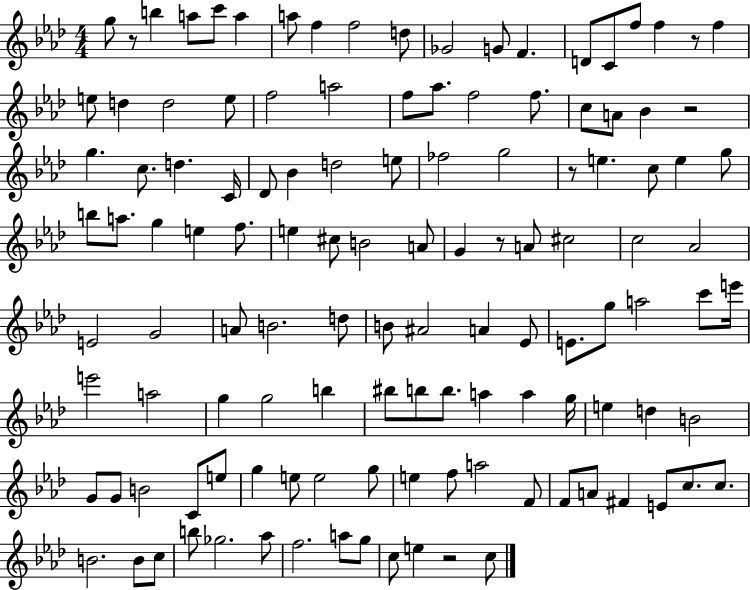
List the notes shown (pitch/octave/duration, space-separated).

G5/e R/e B5/q A5/e C6/e A5/q A5/e F5/q F5/h D5/e Gb4/h G4/e F4/q. D4/e C4/e F5/e F5/q R/e F5/q E5/e D5/q D5/h E5/e F5/h A5/h F5/e Ab5/e. F5/h F5/e. C5/e A4/e Bb4/q R/h G5/q. C5/e. D5/q. C4/s Db4/e Bb4/q D5/h E5/e Fb5/h G5/h R/e E5/q. C5/e E5/q G5/e B5/e A5/e. G5/q E5/q F5/e. E5/q C#5/e B4/h A4/e G4/q R/e A4/e C#5/h C5/h Ab4/h E4/h G4/h A4/e B4/h. D5/e B4/e A#4/h A4/q Eb4/e E4/e. G5/e A5/h C6/e E6/s E6/h A5/h G5/q G5/h B5/q B#5/e B5/e B5/e. A5/q A5/q G5/s E5/q D5/q B4/h G4/e G4/e B4/h C4/e E5/e G5/q E5/e E5/h G5/e E5/q F5/e A5/h F4/e F4/e A4/e F#4/q E4/e C5/e. C5/e. B4/h. B4/e C5/e B5/e Gb5/h. Ab5/e F5/h. A5/e G5/e C5/e E5/q R/h C5/e